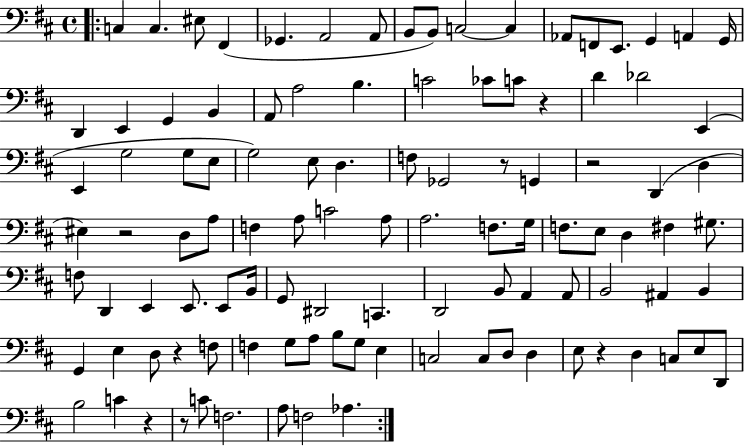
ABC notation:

X:1
T:
M:C
L:1/8
K:D clef=bass
|: =C,2 =C,3 ^E, (F,,2 | _G,,3 A,,4 A,, | B,, B,,) =C,4- =C,2 | _A,, =F,, E,,3/2 G,,2 =A,,2 G,,/2 |
D,,2 E,,2 G,,2 B,,2 | A,, A,4 B,3 | =C4 _C =C z2 | D2 _D4 (E,,2 |
E,,2 G,4 G, E, | G,4) E, D,3 | =F, _G,,4 z =G,,2 | z4 (D,,2 D,2 |
^E,2) z4 D, A, | =F,2 A, =C4 A, | A,6 =F,3/2 G,/2 | =F,3/2 E, D,2 ^F,2 ^G,3/2 |
=F, D,,2 E,,2 E,,3/2 E,, B,,/2 | G,, ^D,,4 =C,,3 | D,,4 B,, A,,2 A,, | B,,4 ^A,,2 B,,2 |
G,,2 E,2 D, z2 =F, | =F,2 G, A, B, G, E,2 | =C,4 =C, D, D,2 | E, z2 D,2 =C, E, D,, |
B,4 =C2 z2 | z =C =F,6 | A, =F,4 _A,3 :|